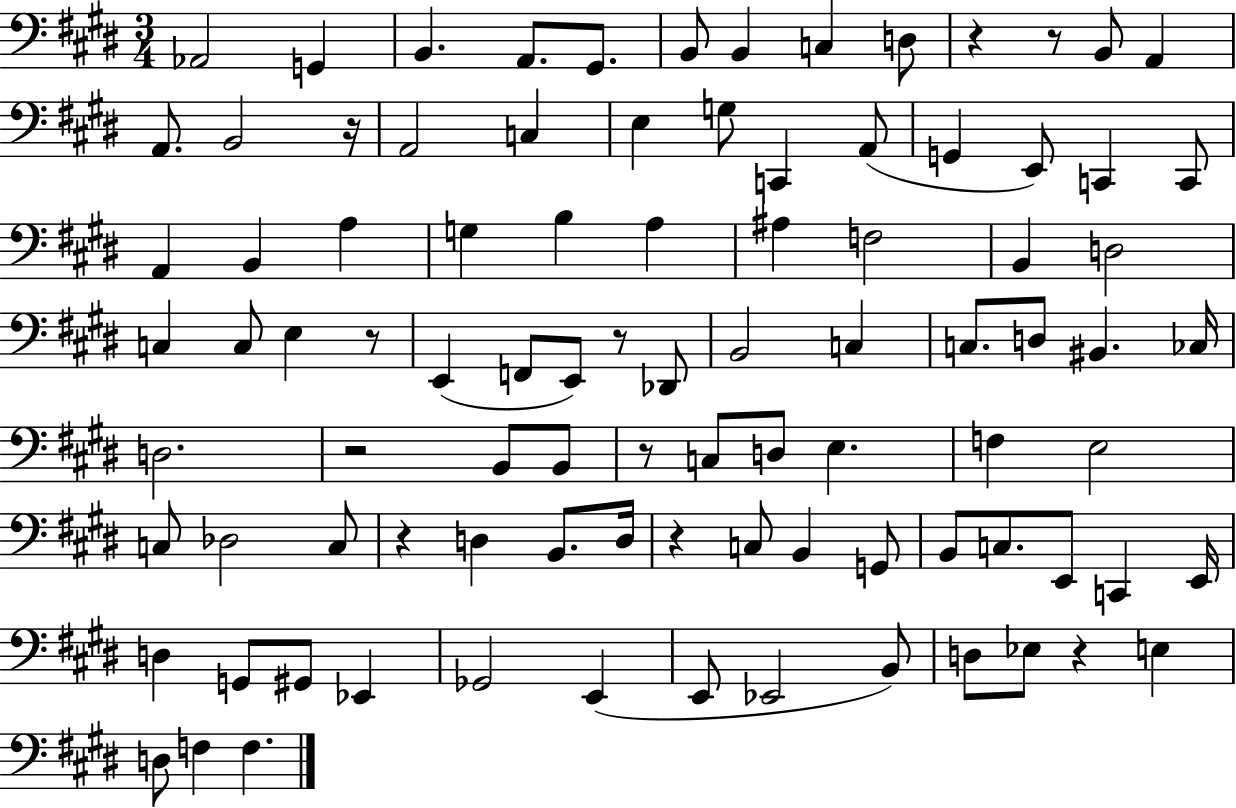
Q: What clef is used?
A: bass